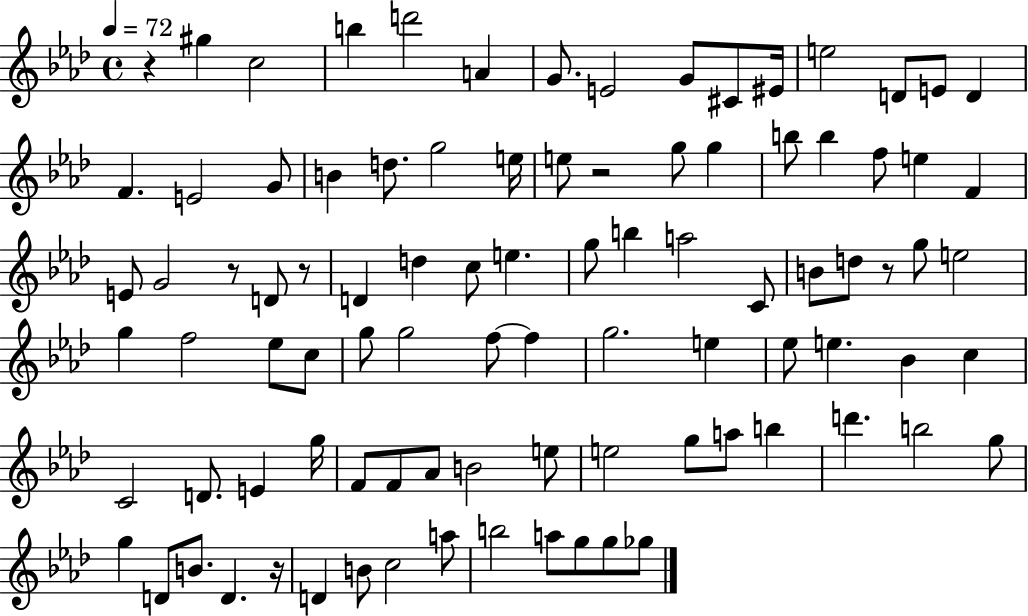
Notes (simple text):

R/q G#5/q C5/h B5/q D6/h A4/q G4/e. E4/h G4/e C#4/e E#4/s E5/h D4/e E4/e D4/q F4/q. E4/h G4/e B4/q D5/e. G5/h E5/s E5/e R/h G5/e G5/q B5/e B5/q F5/e E5/q F4/q E4/e G4/h R/e D4/e R/e D4/q D5/q C5/e E5/q. G5/e B5/q A5/h C4/e B4/e D5/e R/e G5/e E5/h G5/q F5/h Eb5/e C5/e G5/e G5/h F5/e F5/q G5/h. E5/q Eb5/e E5/q. Bb4/q C5/q C4/h D4/e. E4/q G5/s F4/e F4/e Ab4/e B4/h E5/e E5/h G5/e A5/e B5/q D6/q. B5/h G5/e G5/q D4/e B4/e. D4/q. R/s D4/q B4/e C5/h A5/e B5/h A5/e G5/e G5/e Gb5/e